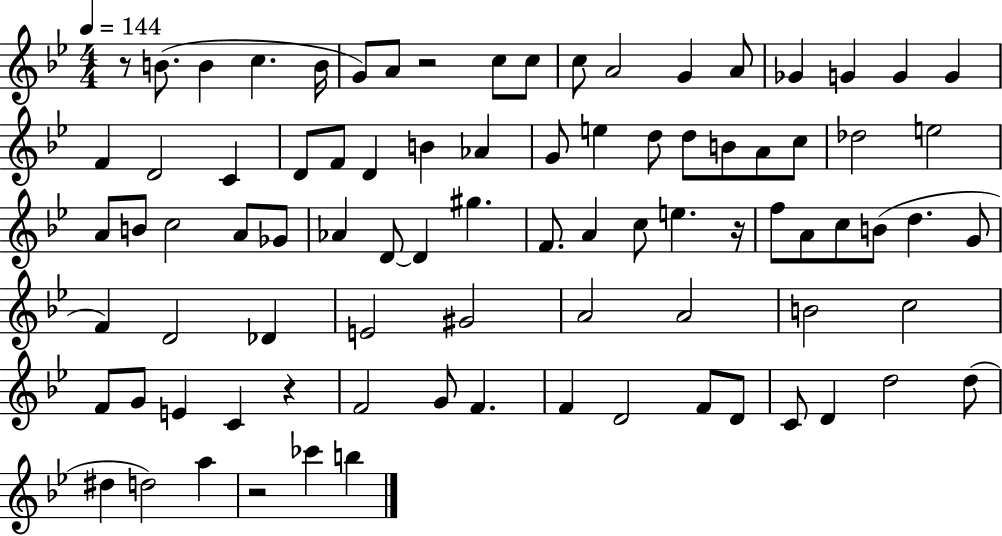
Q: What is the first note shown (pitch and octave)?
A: B4